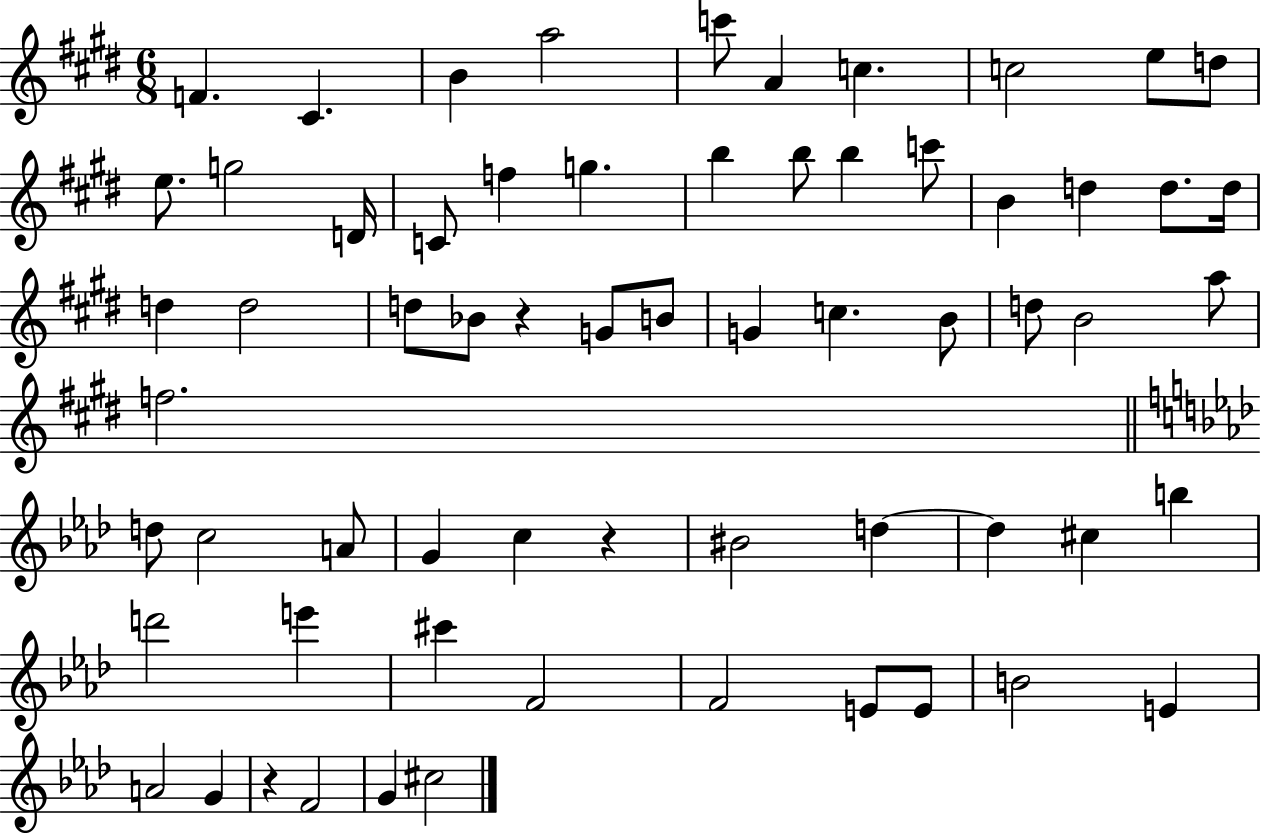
F4/q. C#4/q. B4/q A5/h C6/e A4/q C5/q. C5/h E5/e D5/e E5/e. G5/h D4/s C4/e F5/q G5/q. B5/q B5/e B5/q C6/e B4/q D5/q D5/e. D5/s D5/q D5/h D5/e Bb4/e R/q G4/e B4/e G4/q C5/q. B4/e D5/e B4/h A5/e F5/h. D5/e C5/h A4/e G4/q C5/q R/q B#4/h D5/q D5/q C#5/q B5/q D6/h E6/q C#6/q F4/h F4/h E4/e E4/e B4/h E4/q A4/h G4/q R/q F4/h G4/q C#5/h